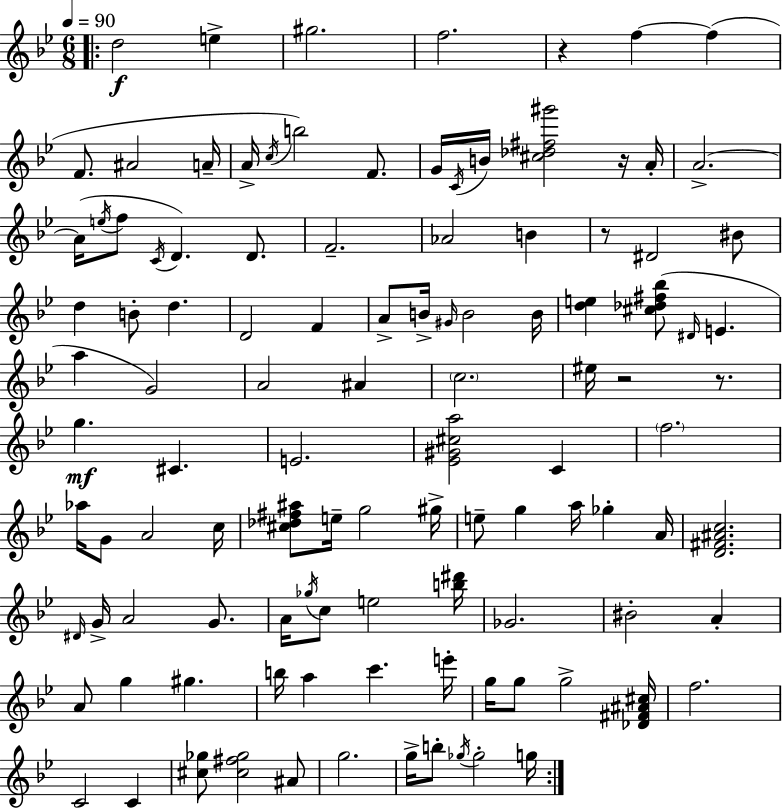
{
  \clef treble
  \numericTimeSignature
  \time 6/8
  \key bes \major
  \tempo 4 = 90
  \repeat volta 2 { \bar ".|:" d''2\f e''4-> | gis''2. | f''2. | r4 f''4~ f''4( | \break f'8. ais'2 a'16-- | a'16-> \acciaccatura { c''16 }) b''2 f'8. | g'16 \acciaccatura { c'16 } b'16 <cis'' des'' fis'' gis'''>2 r16 a'16-. | a'2.->~ | \break a'16( \acciaccatura { e''16 } f''8 \acciaccatura { c'16 } d'4.) d'8. | f'2.-- | aes'2 b'4 | r8 dis'2 bis'8 | \break d''4 b'8-. d''4. | d'2 f'4 | a'8-> b'16-> \grace { gis'16 } b'2 b'16 | <d'' e''>4 <cis'' des'' fis'' bes''>8( \grace { dis'16 } e'4. | \break a''4 g'2) | a'2 ais'4 | \parenthesize c''2. | eis''16 r2 r8. | \break g''4.\mf cis'4. | e'2. | <ees' gis' cis'' a''>2 c'4 | \parenthesize f''2. | \break aes''16 g'8 a'2 c''16 | <cis'' des'' fis'' ais''>8 e''16-- g''2 gis''16-> | e''8-- g''4 a''16 ges''4-. a'16 | <d' fis' ais' c''>2. | \break \grace { dis'16 } g'16-> a'2 g'8. | a'16 \acciaccatura { ges''16 } c''8 e''2 <b'' dis'''>16 | ges'2. | bis'2-. a'4-. | \break a'8 g''4 gis''4. | b''16 a''4 c'''4. e'''16-. | g''16 g''8 g''2-> <des' fis' ais' cis''>16 | f''2. | \break c'2 c'4 | <cis'' ges''>8 <cis'' fis'' ges''>2 ais'8 | g''2. | g''16-> b''8-. \acciaccatura { ges''16 } ges''2-. g''16 | \break }
}